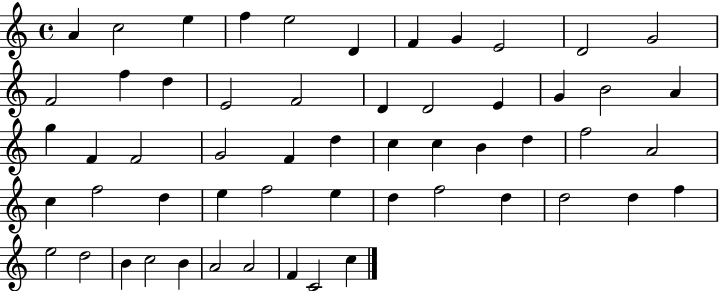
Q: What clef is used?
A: treble